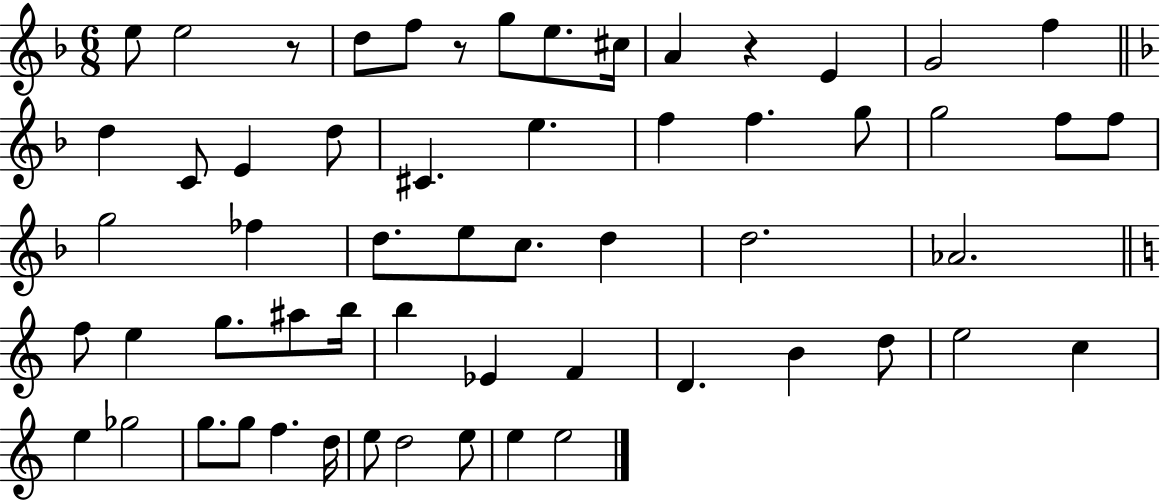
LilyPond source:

{
  \clef treble
  \numericTimeSignature
  \time 6/8
  \key f \major
  e''8 e''2 r8 | d''8 f''8 r8 g''8 e''8. cis''16 | a'4 r4 e'4 | g'2 f''4 | \break \bar "||" \break \key f \major d''4 c'8 e'4 d''8 | cis'4. e''4. | f''4 f''4. g''8 | g''2 f''8 f''8 | \break g''2 fes''4 | d''8. e''8 c''8. d''4 | d''2. | aes'2. | \break \bar "||" \break \key c \major f''8 e''4 g''8. ais''8 b''16 | b''4 ees'4 f'4 | d'4. b'4 d''8 | e''2 c''4 | \break e''4 ges''2 | g''8. g''8 f''4. d''16 | e''8 d''2 e''8 | e''4 e''2 | \break \bar "|."
}